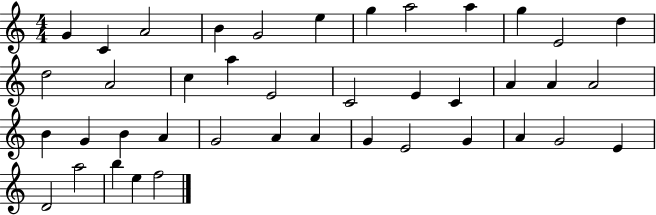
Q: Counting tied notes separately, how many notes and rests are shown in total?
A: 41